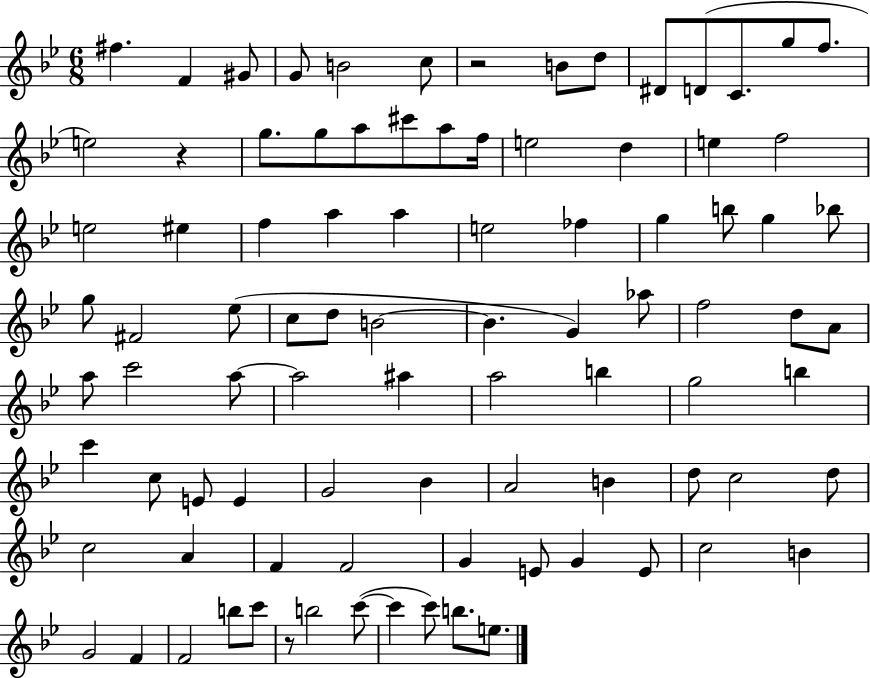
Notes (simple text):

F#5/q. F4/q G#4/e G4/e B4/h C5/e R/h B4/e D5/e D#4/e D4/e C4/e. G5/e F5/e. E5/h R/q G5/e. G5/e A5/e C#6/e A5/e F5/s E5/h D5/q E5/q F5/h E5/h E#5/q F5/q A5/q A5/q E5/h Fb5/q G5/q B5/e G5/q Bb5/e G5/e F#4/h Eb5/e C5/e D5/e B4/h B4/q. G4/q Ab5/e F5/h D5/e A4/e A5/e C6/h A5/e A5/h A#5/q A5/h B5/q G5/h B5/q C6/q C5/e E4/e E4/q G4/h Bb4/q A4/h B4/q D5/e C5/h D5/e C5/h A4/q F4/q F4/h G4/q E4/e G4/q E4/e C5/h B4/q G4/h F4/q F4/h B5/e C6/e R/e B5/h C6/e C6/q C6/e B5/e. E5/e.